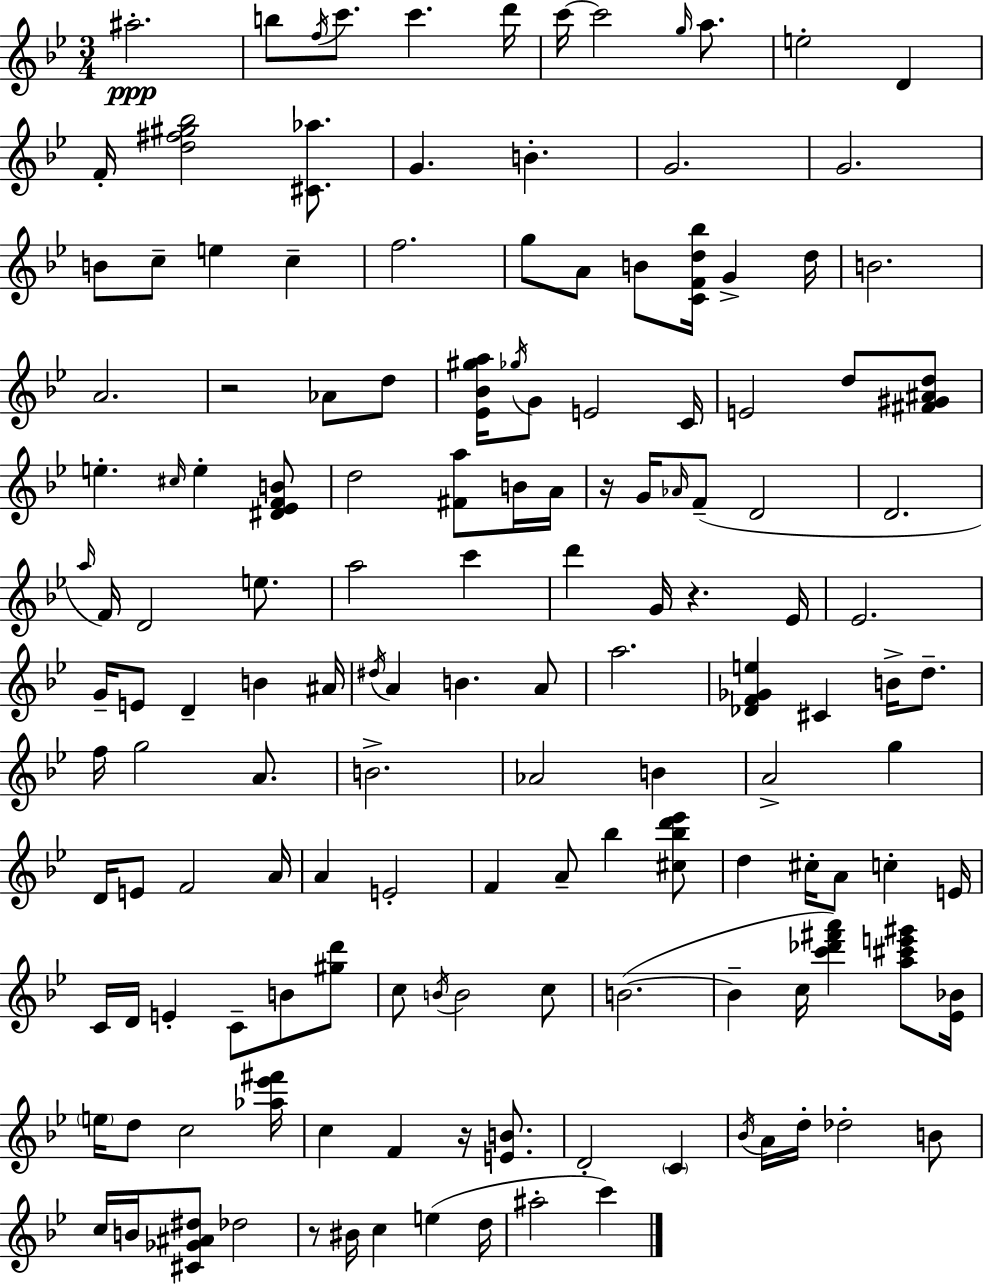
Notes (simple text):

A#5/h. B5/e {F5/s} C6/e. C6/q. D6/s C6/s C6/h {G5/s} A5/e. E5/h D4/q F4/s [D5,F#5,G#5,Bb5]/h [C#4,Ab5]/e. G4/q. B4/q. G4/h. G4/h. B4/e C5/e E5/q C5/q F5/h. G5/e A4/e B4/e [C4,F4,D5,Bb5]/s G4/q D5/s B4/h. A4/h. R/h Ab4/e D5/e [Eb4,Bb4,G#5,A5]/s {Gb5/s} G4/e E4/h C4/s E4/h D5/e [F#4,G#4,A#4,D5]/e E5/q. {C#5/s} E5/q [D#4,Eb4,F4,B4]/e D5/h [F#4,A5]/e B4/s A4/s R/s G4/s {Ab4/s} F4/e D4/h D4/h. {A5/s} F4/s D4/h E5/e. A5/h C6/q D6/q G4/s R/q. Eb4/s Eb4/h. G4/s E4/e D4/q B4/q A#4/s {D#5/s} A4/q B4/q. A4/e A5/h. [Db4,F4,Gb4,E5]/q C#4/q B4/s D5/e. F5/s G5/h A4/e. B4/h. Ab4/h B4/q A4/h G5/q D4/s E4/e F4/h A4/s A4/q E4/h F4/q A4/e Bb5/q [C#5,Bb5,D6,Eb6]/e D5/q C#5/s A4/e C5/q E4/s C4/s D4/s E4/q C4/e B4/e [G#5,D6]/e C5/e {B4/s} B4/h C5/e B4/h. B4/q C5/s [C6,Db6,F#6,A6]/q [A5,C#6,E6,G#6]/e [Eb4,Bb4]/s E5/s D5/e C5/h [Ab5,Eb6,F#6]/s C5/q F4/q R/s [E4,B4]/e. D4/h C4/q {Bb4/s} A4/s D5/s Db5/h B4/e C5/s B4/s [C#4,Gb4,A#4,D#5]/e Db5/h R/e B#4/s C5/q E5/q D5/s A#5/h C6/q